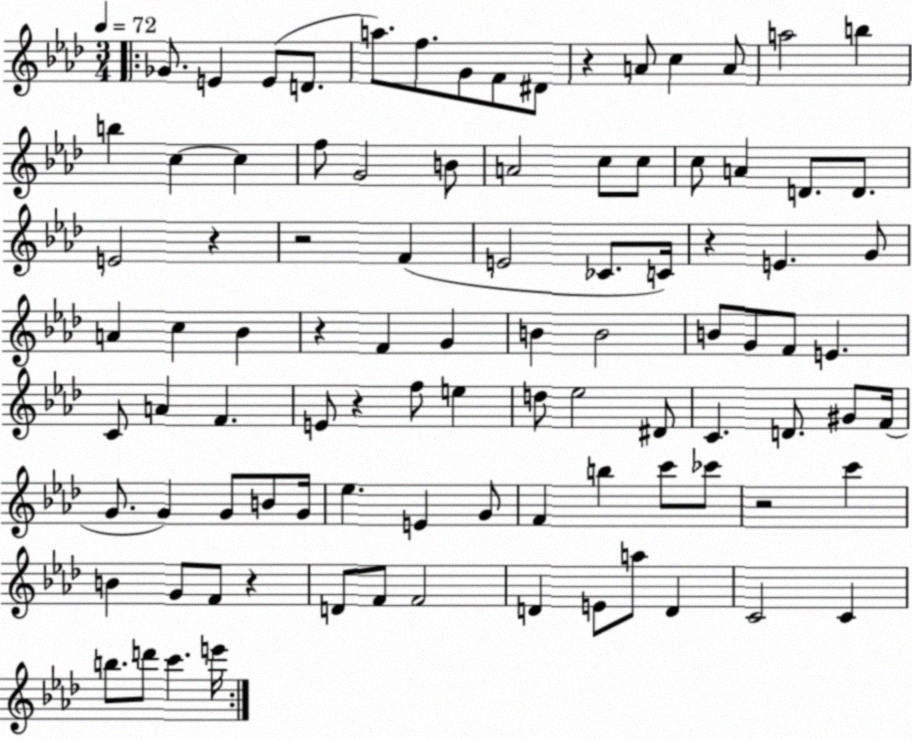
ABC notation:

X:1
T:
M:3/4
L:1/8
Q:1/4=72
K:Ab
|: _G3/2 =E2 (=E =D3/2 | =a3/2) f3/2 G F ^D | z2 =A c2 =A | =a4 =b2 |
=b2 c2- c2 | f G4 =B | =A4 c c | c =A2 =D3/2 =D3/2 |
=E4 z2 | z4 (F2 | =E4 _C3/2 =C/2) | z2 =E3 G |
=A2 c2 B2 | z2 F2 G2 | =B2 =B4 | =B G F =E3 |
C =A2 F3 | =E z2 f =e2 | =d e4 ^D | C3 =D3/2 ^G (F/2 |
G3/2 G2) G =B G/2 | e3 =E2 G | F2 =b2 c' _c' | z4 c'2 |
=B2 G F z2 | =D F F4 | =D2 =E =a =D2 | C4 C2 |
=b3/2 =d' c'3 =e'/2 :|